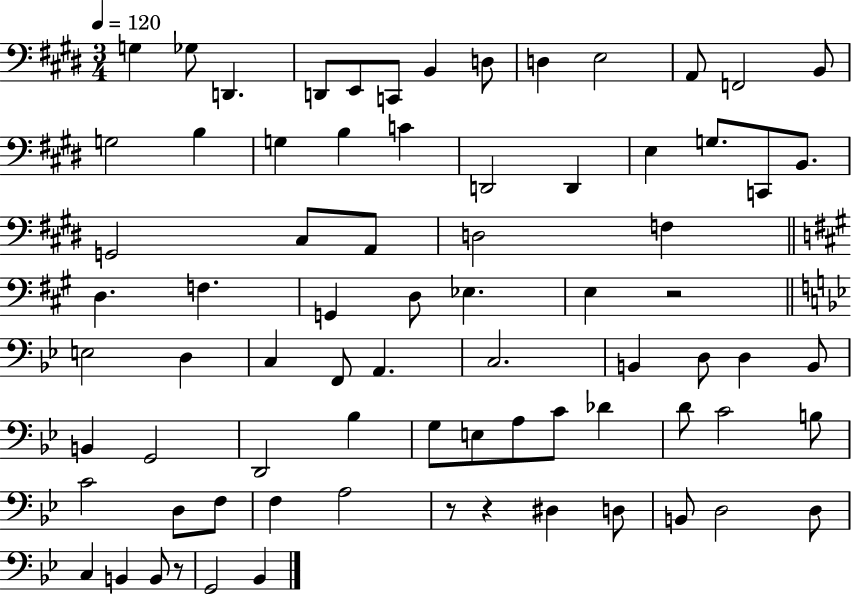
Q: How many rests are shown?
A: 4